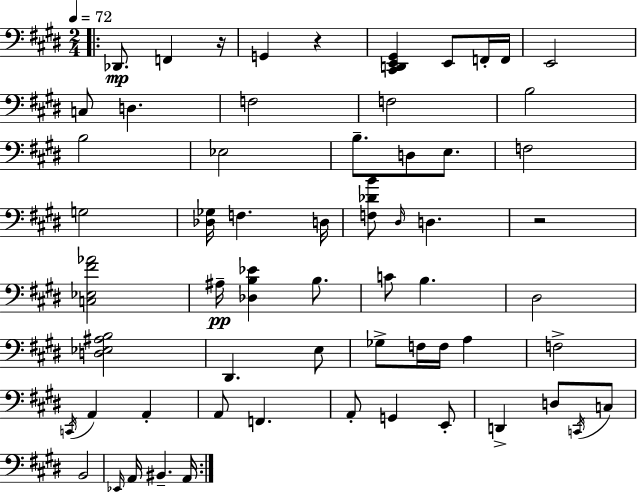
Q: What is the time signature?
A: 2/4